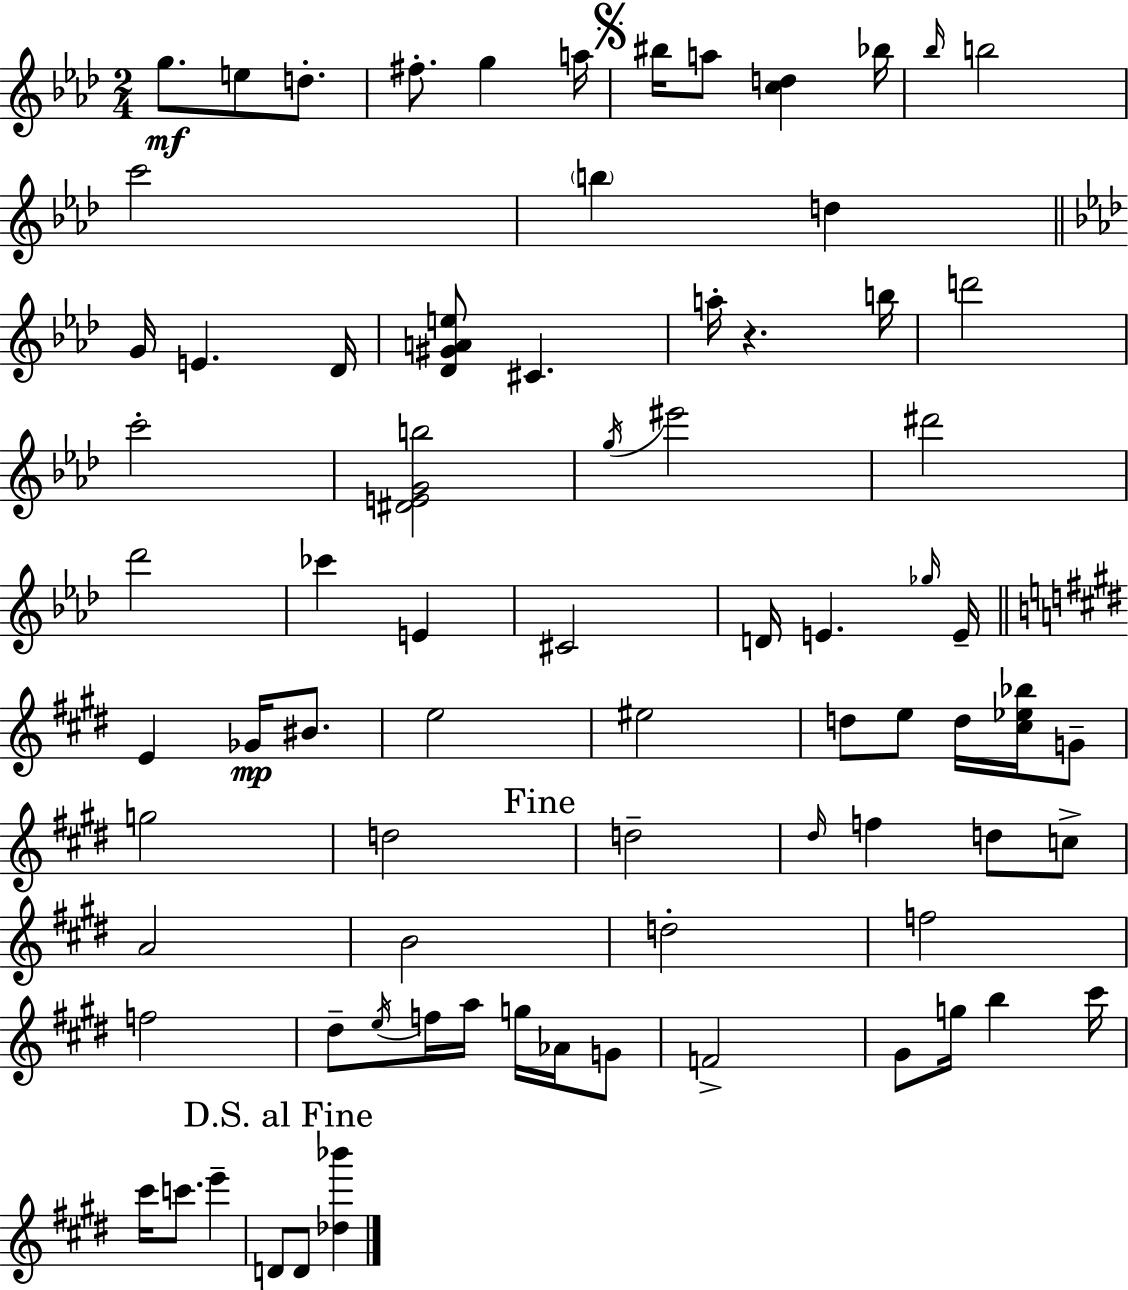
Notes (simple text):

G5/e. E5/e D5/e. F#5/e. G5/q A5/s B#5/s A5/e [C5,D5]/q Bb5/s {Bb5/s} B5/h C6/h B5/q D5/q G4/s E4/q. Db4/s [Db4,G#4,A4,E5]/e C#4/q. A5/s R/q. B5/s D6/h C6/h [D#4,E4,G4,B5]/h {G5/s} E#6/h D#6/h Db6/h Cb6/q E4/q C#4/h D4/s E4/q. {Gb5/s} E4/s E4/q Gb4/s B#4/e. E5/h E#5/h D5/e E5/e D5/s [C#5,Eb5,Bb5]/s G4/e G5/h D5/h D5/h {D#5/s} F5/q D5/e C5/e A4/h B4/h D5/h F5/h F5/h D#5/e {E5/s} F5/s A5/s G5/s Ab4/s G4/e F4/h G#4/e G5/s B5/q C#6/s C#6/s C6/e. E6/q D4/e D4/e [Db5,Bb6]/q